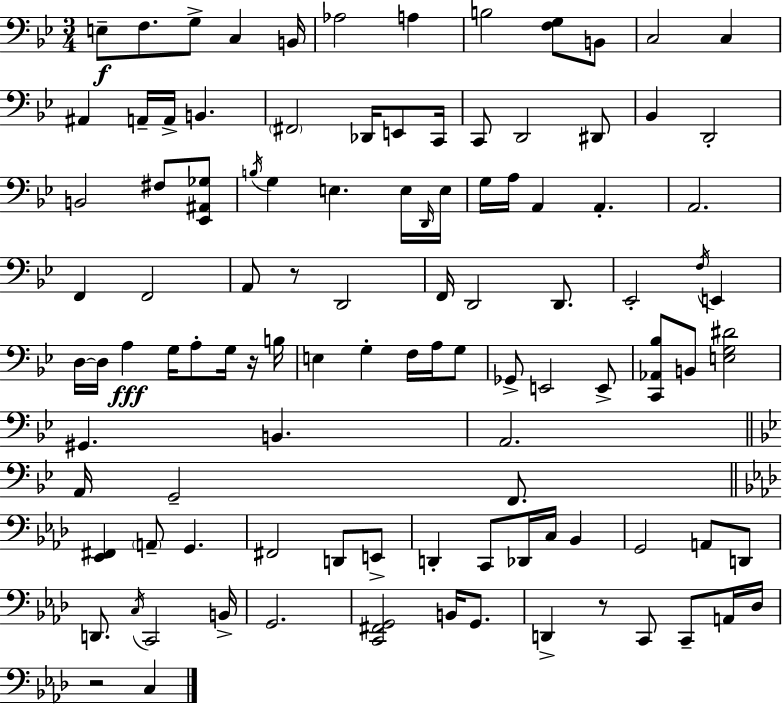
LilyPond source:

{
  \clef bass
  \numericTimeSignature
  \time 3/4
  \key g \minor
  e8--\f f8. g8-> c4 b,16 | aes2 a4 | b2 <f g>8 b,8 | c2 c4 | \break ais,4 a,16-- a,16-> b,4. | \parenthesize fis,2 des,16 e,8 c,16 | c,8 d,2 dis,8 | bes,4 d,2-. | \break b,2 fis8 <ees, ais, ges>8 | \acciaccatura { b16 } g4 e4. e16 \grace { d,16 } e16 | g16 a16 a,4 a,4.-. | a,2. | \break f,4 f,2 | a,8 r8 d,2 | f,16 d,2 d,8. | ees,2-. \acciaccatura { f16 } e,4 | \break d16~ d16 a4\fff g16 a8-. g16 r16 b16 | e4 g4-. f16 a16 g8 | ges,8-> e,2 e,8-> | <c, aes, bes>8 b,8 <e g dis'>2 | \break gis,4. b,4. | a,2. | \bar "||" \break \key g \minor a,16 g,2-- f,8. | \bar "||" \break \key f \minor <ees, fis,>4 \parenthesize a,8-- g,4. | fis,2 d,8 e,8-> | d,4-. c,8 des,16 c16 bes,4 | g,2 a,8 d,8 | \break d,8. \acciaccatura { c16 } c,2 b,16-> | g,2. | <c, fis, g,>2 b,16 g,8. | d,4-> r8 c,8 c,8-- a,16 des16 | \break r2 c4 | \bar "|."
}